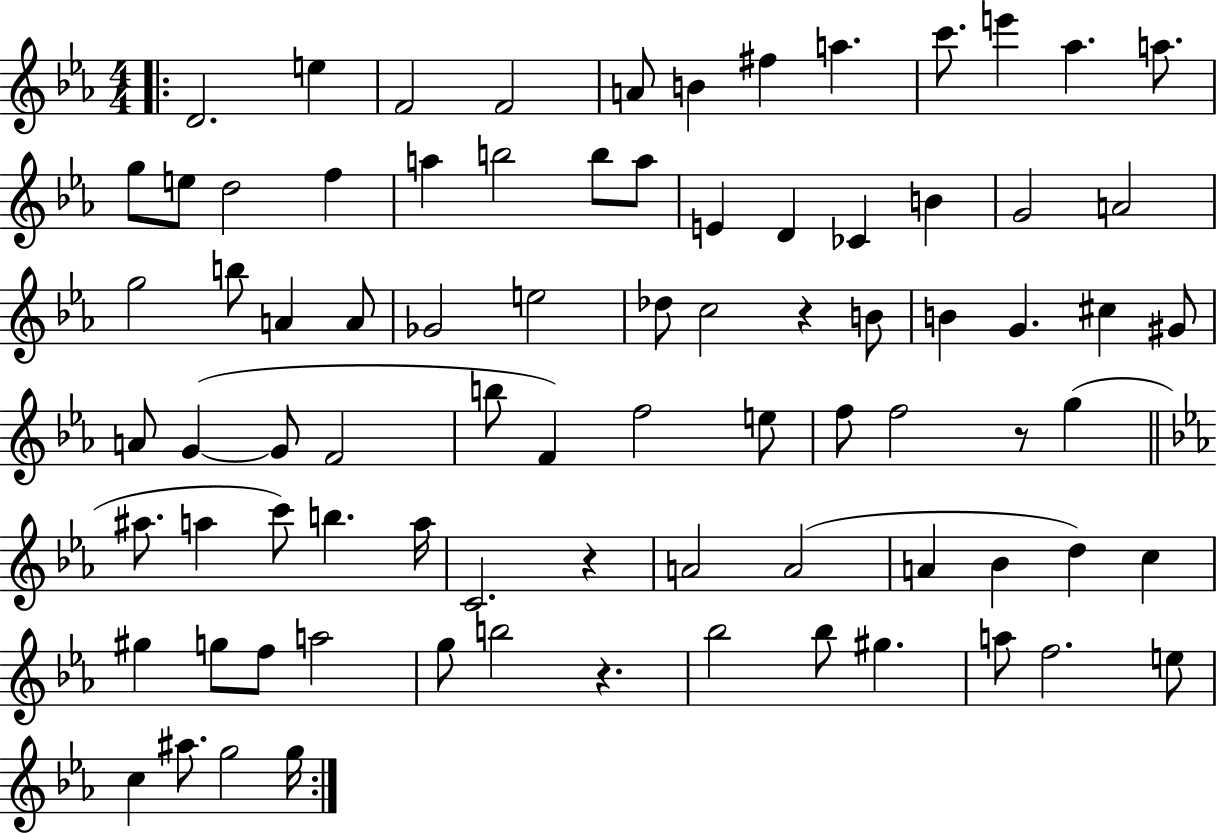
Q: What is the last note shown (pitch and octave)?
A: G5